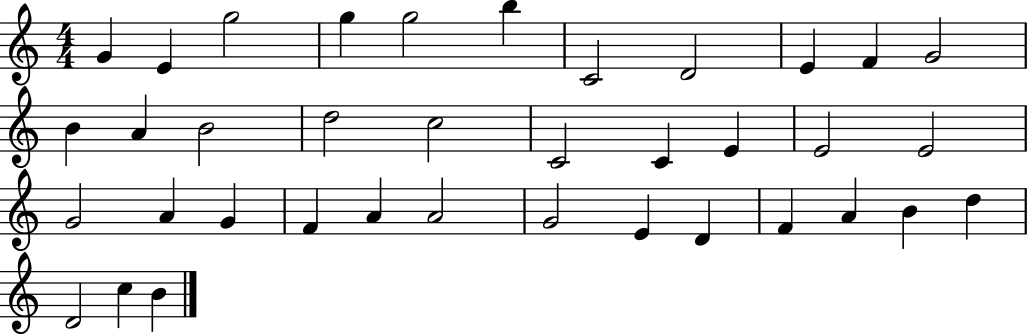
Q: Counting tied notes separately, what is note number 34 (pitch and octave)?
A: D5